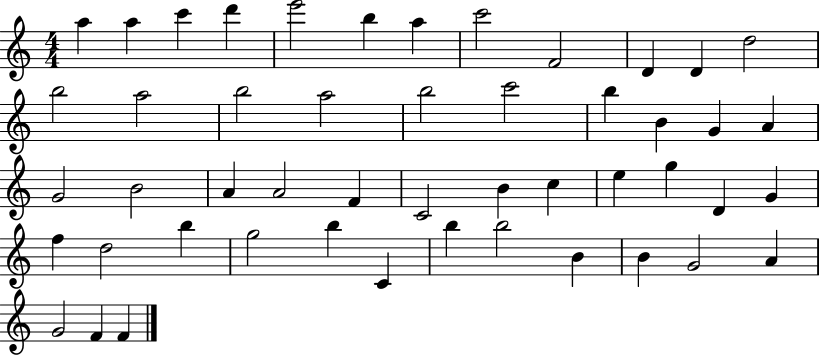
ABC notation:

X:1
T:
M:4/4
L:1/8
K:C
a2 a2 c'2 d'2 | e'4 b2 a2 | c'4 F4 | D2 D2 d4 |
b4 a4 | b4 a4 | b4 c'4 | b2 B2 G2 A2 |
G4 B4 | A2 A4 F2 | C4 B2 c2 | e2 g2 D2 G2 |
f2 d4 b2 | g4 b2 C2 | b2 b4 B2 | B2 G4 A2 |
G4 F2 F2 |]